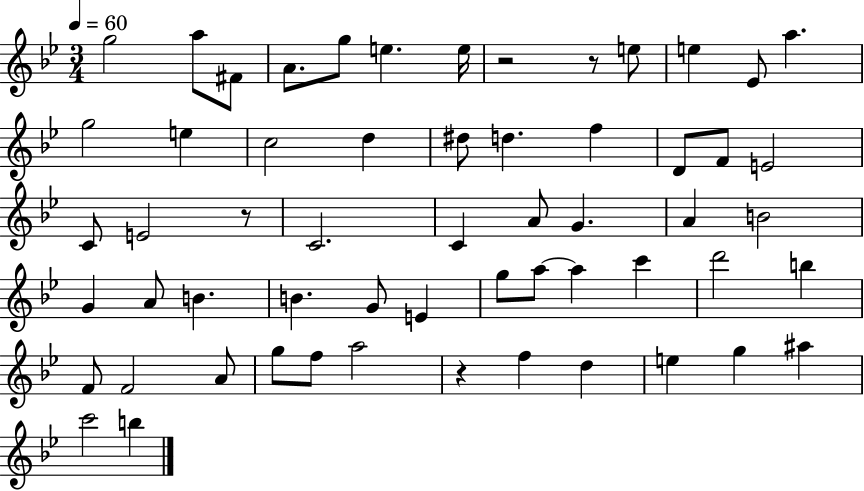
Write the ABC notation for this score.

X:1
T:
M:3/4
L:1/8
Q:1/4=60
K:Bb
g4 a ^F | A3/2 g =e3 =e/2 | z4 z =e | =e2 _E a3 |
g4 =e2 | c4 d2 | ^d =d3 f2 | D F =E4 |
C =E4 z | C6 | C2 A G3 | A2 =B4 |
G2 A =B3 | =B3 G =E2 | g a- a2 c'2 | d'4 =b2 |
F F4 A | g f a4 | z2 f2 d2 | =e2 g2 ^a2 |
c'4 =b2 |]